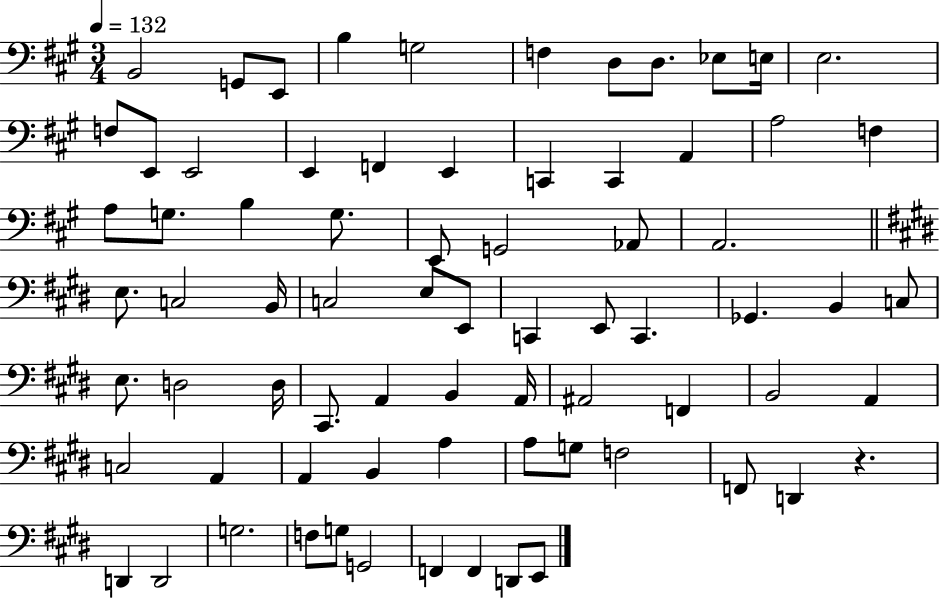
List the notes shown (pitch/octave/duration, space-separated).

B2/h G2/e E2/e B3/q G3/h F3/q D3/e D3/e. Eb3/e E3/s E3/h. F3/e E2/e E2/h E2/q F2/q E2/q C2/q C2/q A2/q A3/h F3/q A3/e G3/e. B3/q G3/e. E2/e G2/h Ab2/e A2/h. E3/e. C3/h B2/s C3/h E3/e E2/e C2/q E2/e C2/q. Gb2/q. B2/q C3/e E3/e. D3/h D3/s C#2/e. A2/q B2/q A2/s A#2/h F2/q B2/h A2/q C3/h A2/q A2/q B2/q A3/q A3/e G3/e F3/h F2/e D2/q R/q. D2/q D2/h G3/h. F3/e G3/e G2/h F2/q F2/q D2/e E2/e